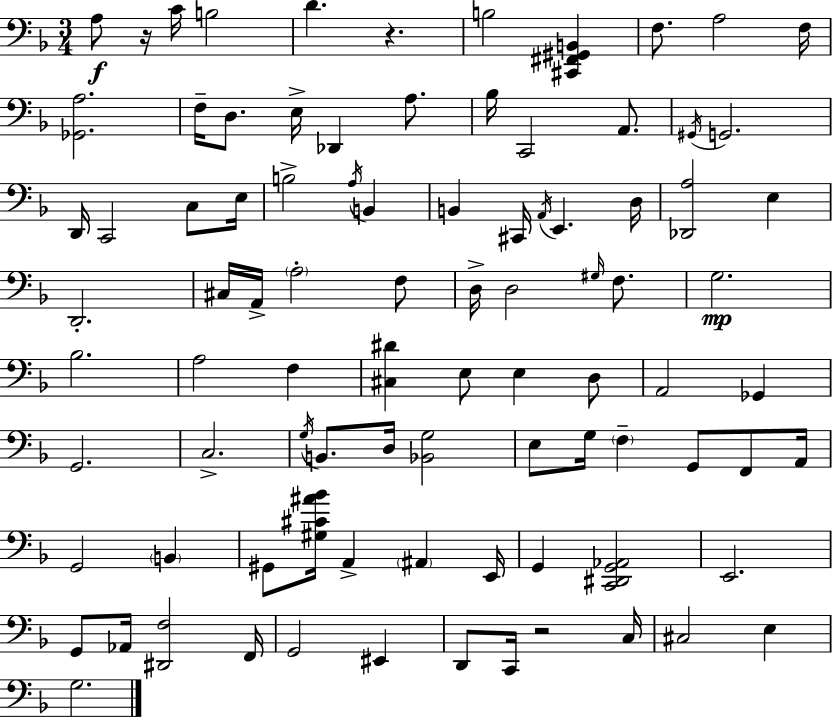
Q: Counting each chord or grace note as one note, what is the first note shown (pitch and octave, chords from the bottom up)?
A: A3